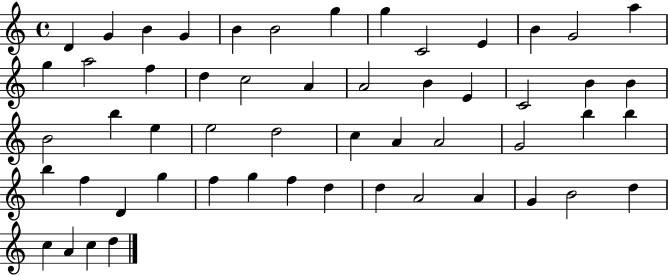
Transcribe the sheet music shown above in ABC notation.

X:1
T:
M:C
L:1/8
K:C
D2 G2 B2 G2 | B2 B4 g2 | g2 C4 E2 | B2 G4 a2 |
g2 a4 f2 | d2 c4 A2 | A4 B2 E2 | C4 B2 B2 |
B4 b2 e2 | e4 d4 | c2 A2 A4 | G4 b2 b2 |
b2 f2 D2 g2 | f2 g2 f2 d2 | d2 A4 A2 | G2 B4 d2 |
c2 A2 c2 d2 |]